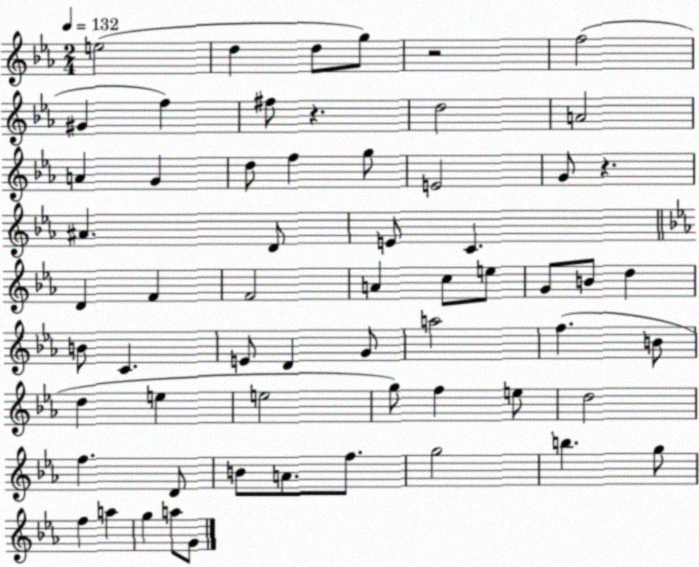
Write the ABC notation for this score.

X:1
T:
M:2/4
L:1/8
Q:1/4=132
K:Eb
(=e4 | d2 d g) | z4 | (f4 |
^G2 f2) | ^f z3 | d4 | =A4 |
=A2 G2 | d f2 g | =E4 | G z3 |
^A3 D | =E C3 ||
K:Eb
D2 F2 | F4 | =A2 c =e | G =B d2 |
=B C3 | =E D2 G | =a4 | (f3 =B |
d2 =e2 | =e4 | g) f2 =e | d4 |
f3 D | =B =A3/2 f3/2 | g4 | =b3 g |
f2 =a2 | g2 =a G |]